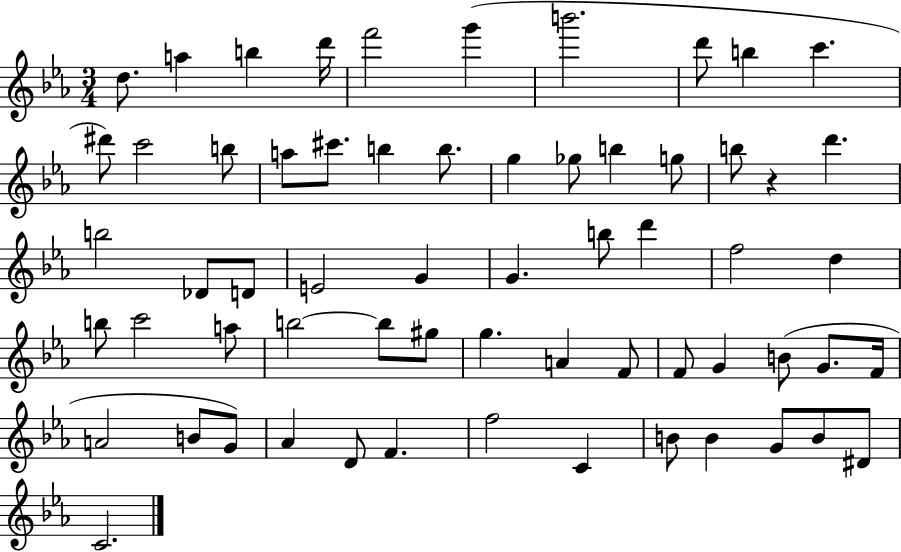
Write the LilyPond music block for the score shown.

{
  \clef treble
  \numericTimeSignature
  \time 3/4
  \key ees \major
  d''8. a''4 b''4 d'''16 | f'''2 g'''4( | b'''2. | d'''8 b''4 c'''4. | \break dis'''8) c'''2 b''8 | a''8 cis'''8. b''4 b''8. | g''4 ges''8 b''4 g''8 | b''8 r4 d'''4. | \break b''2 des'8 d'8 | e'2 g'4 | g'4. b''8 d'''4 | f''2 d''4 | \break b''8 c'''2 a''8 | b''2~ b''8 gis''8 | g''4. a'4 f'8 | f'8 g'4 b'8( g'8. f'16 | \break a'2 b'8 g'8) | aes'4 d'8 f'4. | f''2 c'4 | b'8 b'4 g'8 b'8 dis'8 | \break c'2. | \bar "|."
}